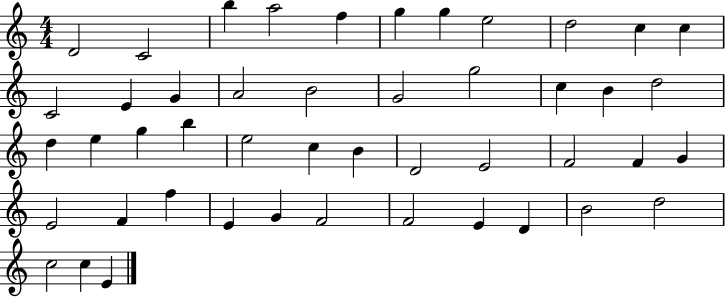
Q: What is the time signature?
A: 4/4